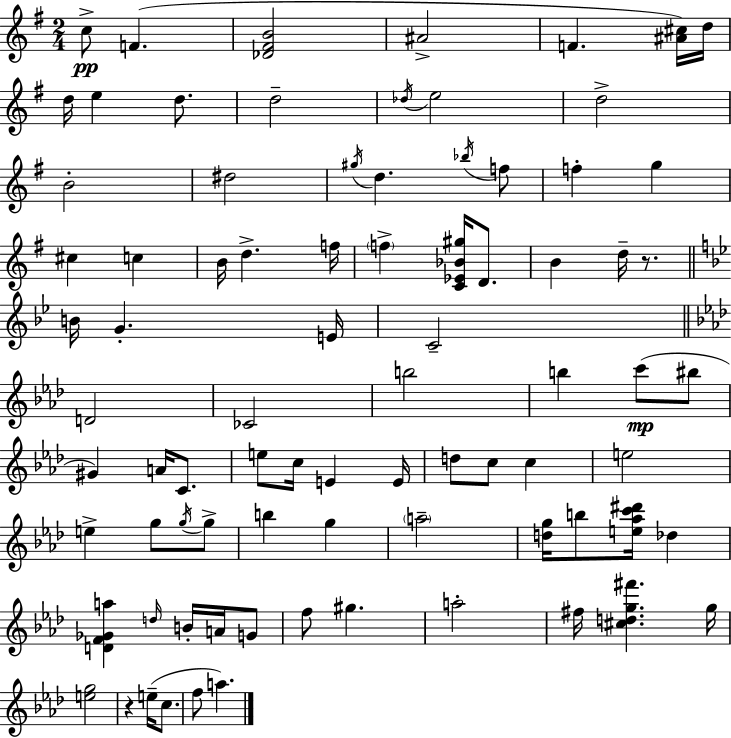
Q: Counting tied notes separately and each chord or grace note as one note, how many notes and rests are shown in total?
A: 82